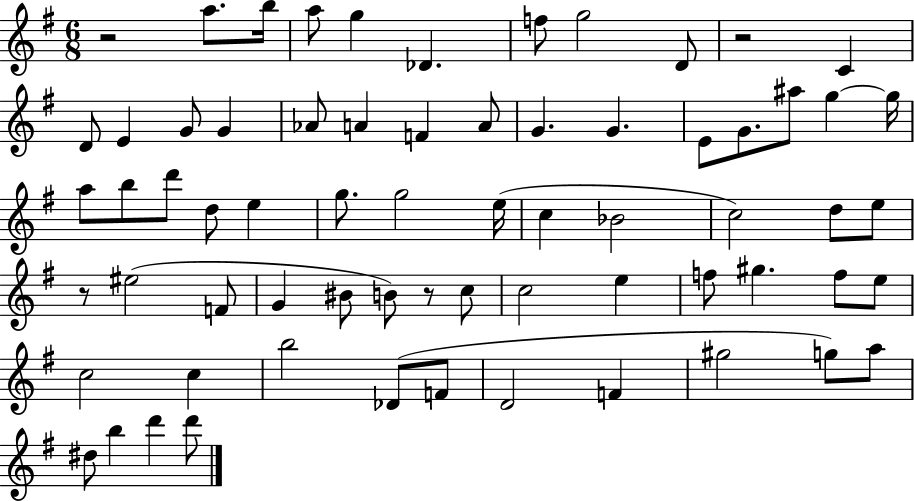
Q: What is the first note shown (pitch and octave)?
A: A5